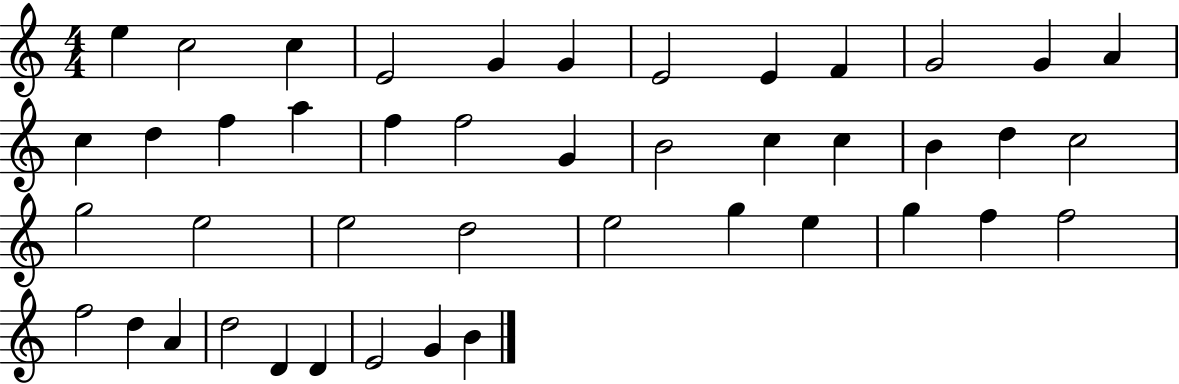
E5/q C5/h C5/q E4/h G4/q G4/q E4/h E4/q F4/q G4/h G4/q A4/q C5/q D5/q F5/q A5/q F5/q F5/h G4/q B4/h C5/q C5/q B4/q D5/q C5/h G5/h E5/h E5/h D5/h E5/h G5/q E5/q G5/q F5/q F5/h F5/h D5/q A4/q D5/h D4/q D4/q E4/h G4/q B4/q